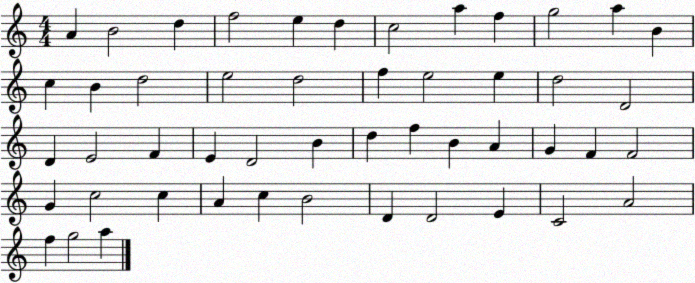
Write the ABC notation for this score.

X:1
T:
M:4/4
L:1/8
K:C
A2 B4 d2 | f4 e2 d2 | c4 a2 f2 | g4 a2 B2 |
c2 B2 d4 | e4 d4 | f2 e4 e2 | d4 D4 |
D2 E4 F2 | E2 D4 B2 | d2 f2 B2 A2 | G2 F2 F4 |
G2 c4 c2 | A2 c2 B4 | D2 D4 E2 | C4 A4 |
f2 g4 a2 |]